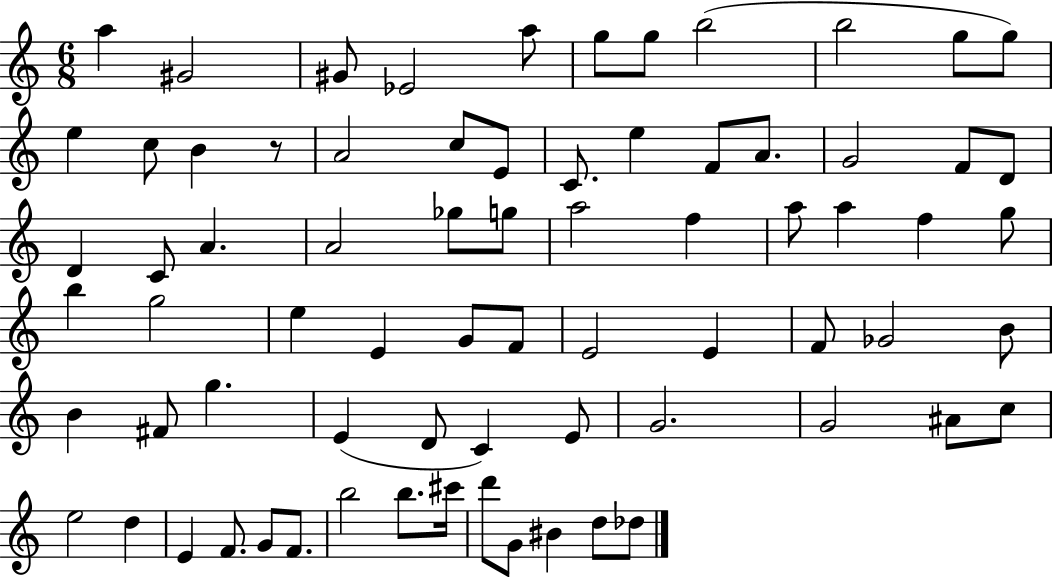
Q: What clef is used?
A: treble